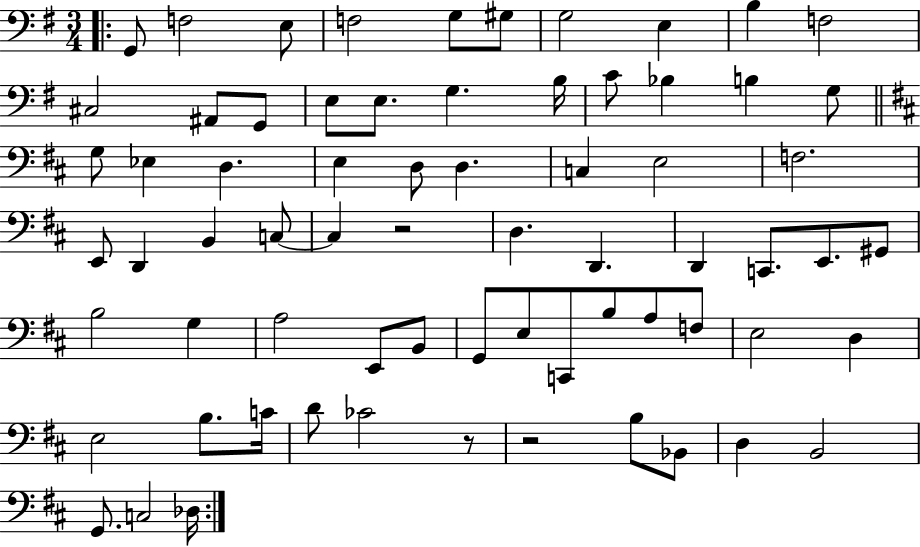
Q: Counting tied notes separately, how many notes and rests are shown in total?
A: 69